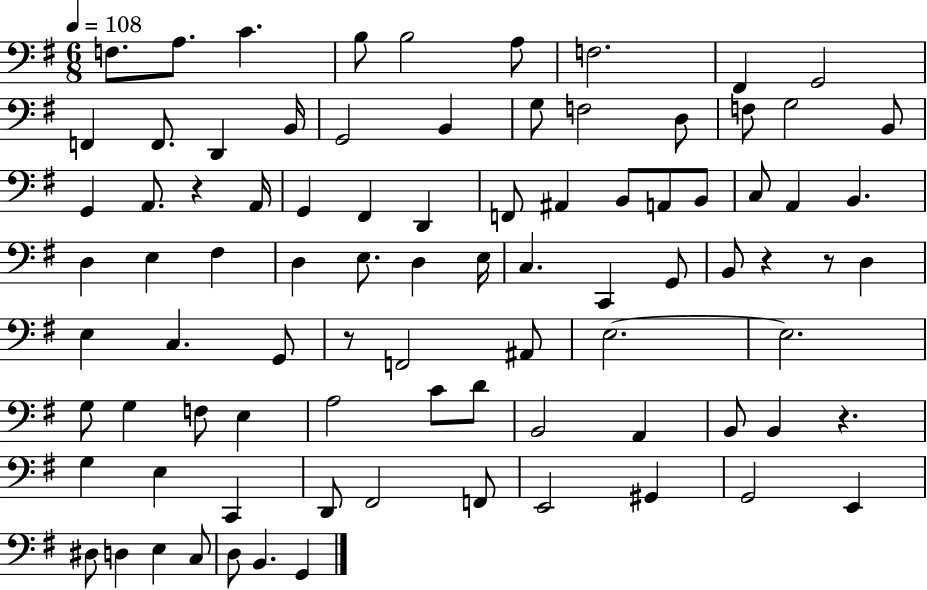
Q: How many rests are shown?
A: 5